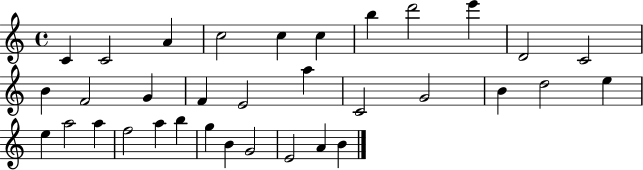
C4/q C4/h A4/q C5/h C5/q C5/q B5/q D6/h E6/q D4/h C4/h B4/q F4/h G4/q F4/q E4/h A5/q C4/h G4/h B4/q D5/h E5/q E5/q A5/h A5/q F5/h A5/q B5/q G5/q B4/q G4/h E4/h A4/q B4/q